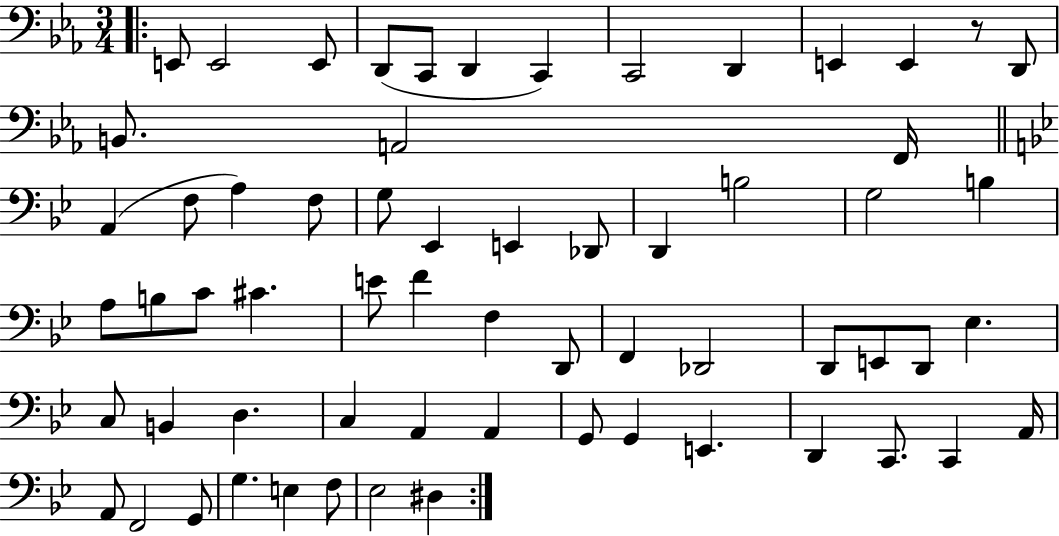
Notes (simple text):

E2/e E2/h E2/e D2/e C2/e D2/q C2/q C2/h D2/q E2/q E2/q R/e D2/e B2/e. A2/h F2/s A2/q F3/e A3/q F3/e G3/e Eb2/q E2/q Db2/e D2/q B3/h G3/h B3/q A3/e B3/e C4/e C#4/q. E4/e F4/q F3/q D2/e F2/q Db2/h D2/e E2/e D2/e Eb3/q. C3/e B2/q D3/q. C3/q A2/q A2/q G2/e G2/q E2/q. D2/q C2/e. C2/q A2/s A2/e F2/h G2/e G3/q. E3/q F3/e Eb3/h D#3/q